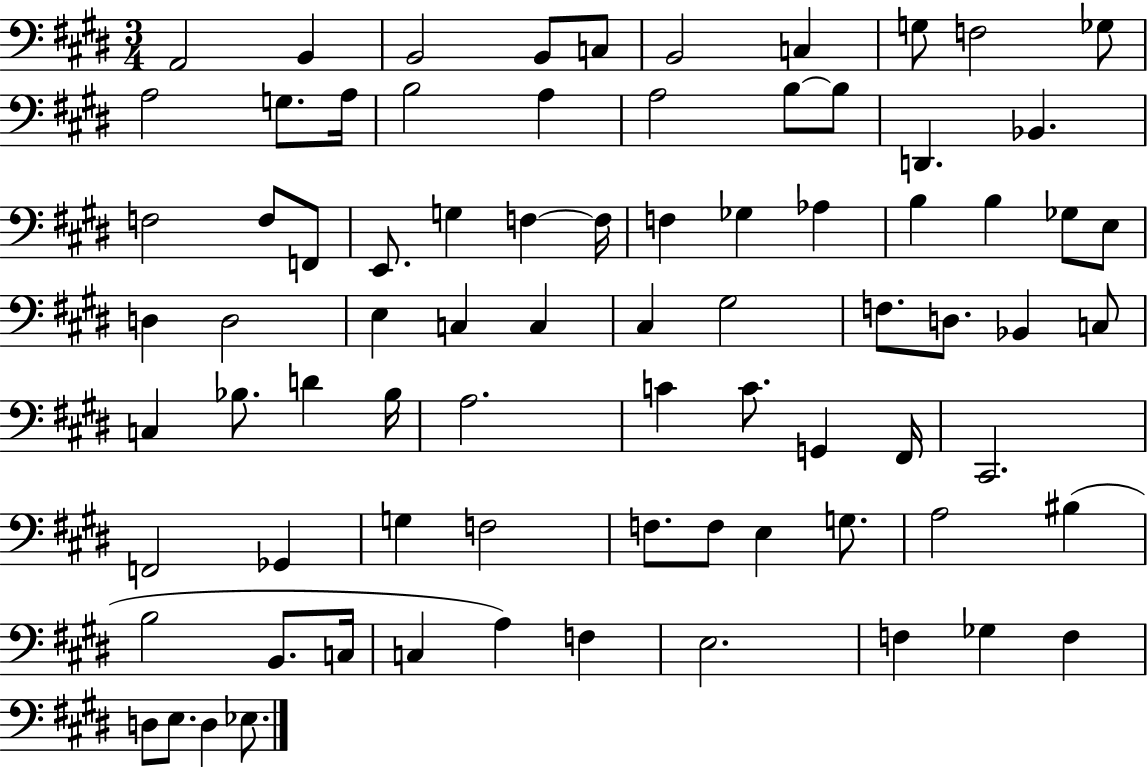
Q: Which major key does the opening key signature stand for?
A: E major